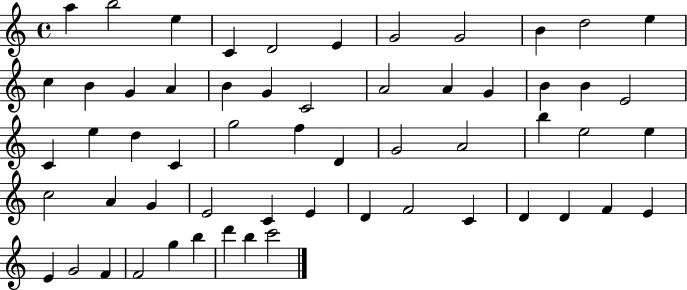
A5/q B5/h E5/q C4/q D4/h E4/q G4/h G4/h B4/q D5/h E5/q C5/q B4/q G4/q A4/q B4/q G4/q C4/h A4/h A4/q G4/q B4/q B4/q E4/h C4/q E5/q D5/q C4/q G5/h F5/q D4/q G4/h A4/h B5/q E5/h E5/q C5/h A4/q G4/q E4/h C4/q E4/q D4/q F4/h C4/q D4/q D4/q F4/q E4/q E4/q G4/h F4/q F4/h G5/q B5/q D6/q B5/q C6/h